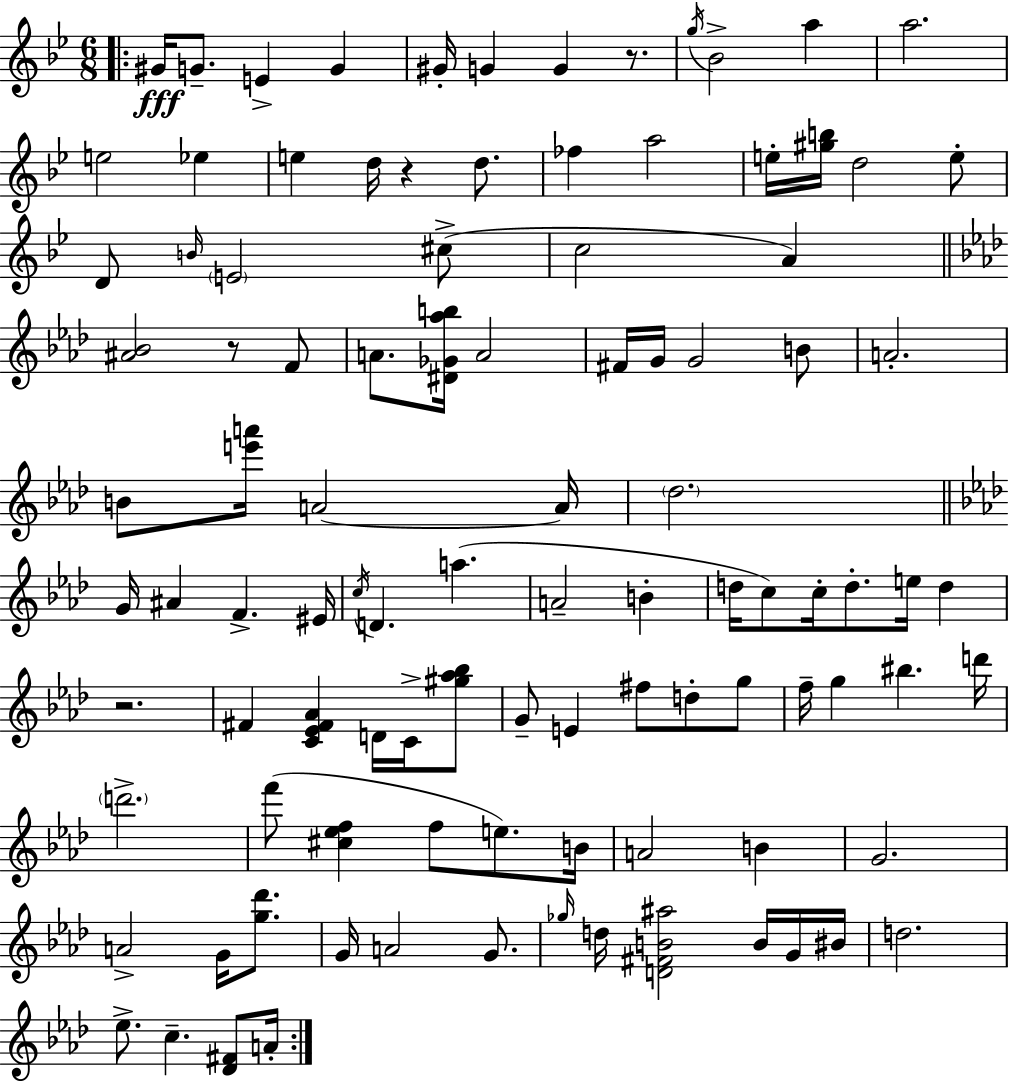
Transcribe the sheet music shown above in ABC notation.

X:1
T:
M:6/8
L:1/8
K:Gm
|: !fff!^G/2 !tenuto!=G3/2 !accent!=E2 =G2 | .^G/2 =G2 =G2 z3/2 | {/g/2} !accent!B4 a2 | a6 |
=e4 _e2 | =e2 d/2 z2 d3/2 | _f2 a4 | .=e/2 [^g=b]/2 d4 .=e |
D {=B/2} =E4 (!accent!^c | c4 A2) ||
K:Ab
[^AB]4 z F | =A3/2 [^D_G_a=b]/2 =A4 | ^F/2 G/2 G4 =B | .=A6 |
=B [=e'=a']/2 =A4- =A/2 | d6 ||
K:Fm
G/2 ^A2 !accent!F3 ^E/2 | {/c/2} =D3 (=a3 | !tenuto!=A4 .=B2 | =d/2 c) .c/2 .=d3/2 =e/2 =d2 |
z6 | ^F2 [CE^FA]2 =D/2 !accent!C/2 [^gab] | !tenuto!G =E2 ^f .=d g | !tenuto!f/2 g2 ^b3 =d'/2 |
!accent!=d'6 | (f' [^cef]2 f =e3/2) =B/2 | =A4 =B2 | G6 |
!accent!=A4 G/2 [gd']3/2 | G/2 =A4 G3/2 | {_g/2} =d/2 [=D^F=B^a]4 =B/2 =G/2 ^B/2 | =d6 |
!accent!e3/2 !tenuto!c3 [D^F] .=A/2 :|